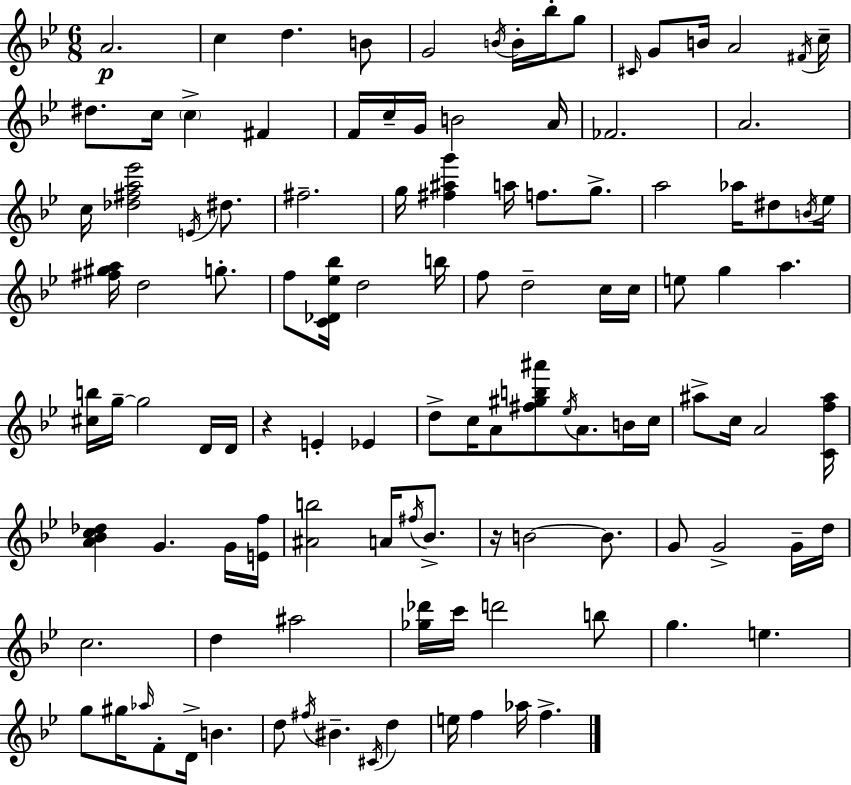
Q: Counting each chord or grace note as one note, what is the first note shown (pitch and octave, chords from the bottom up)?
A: A4